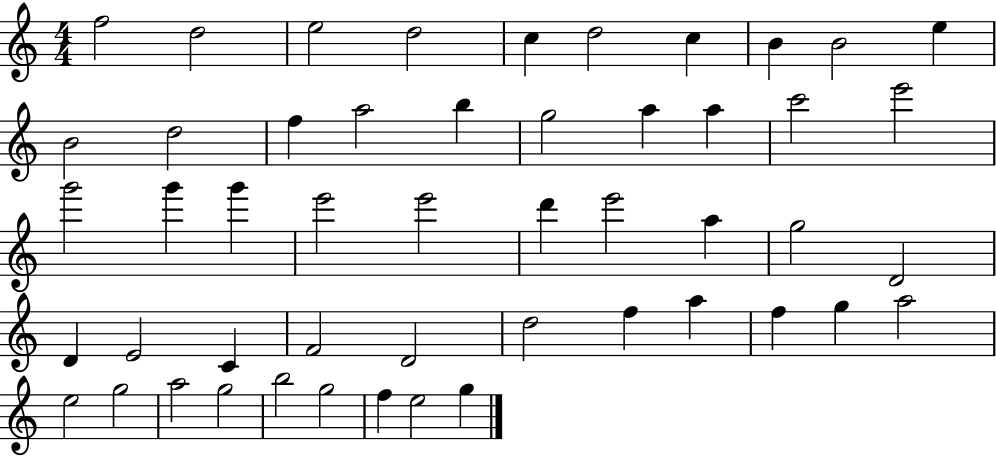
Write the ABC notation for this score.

X:1
T:
M:4/4
L:1/8
K:C
f4 d4 | e4 d4 | c2 d4 c2 | B2 B4 e2 |
B4 d4 | f2 a4 b2 | g4 a2 a2 | c'4 e'4 |
g'4 g'2 g'2 | e'4 e'4 | d'2 e'4 a2 | g4 D4 |
D2 E4 C2 | F4 D4 | d4 f2 a2 | f2 g2 a4 |
e4 g4 | a4 g4 | b4 g4 | f2 e4 g2 |]